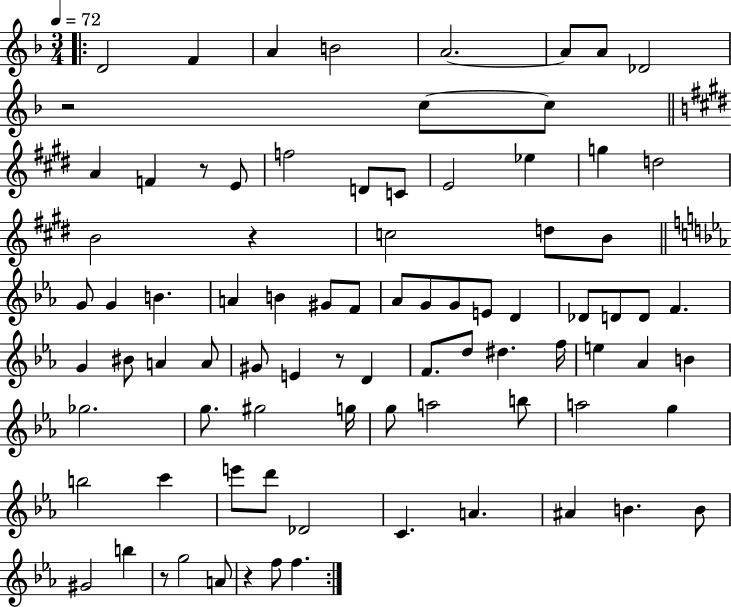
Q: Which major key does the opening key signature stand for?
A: F major